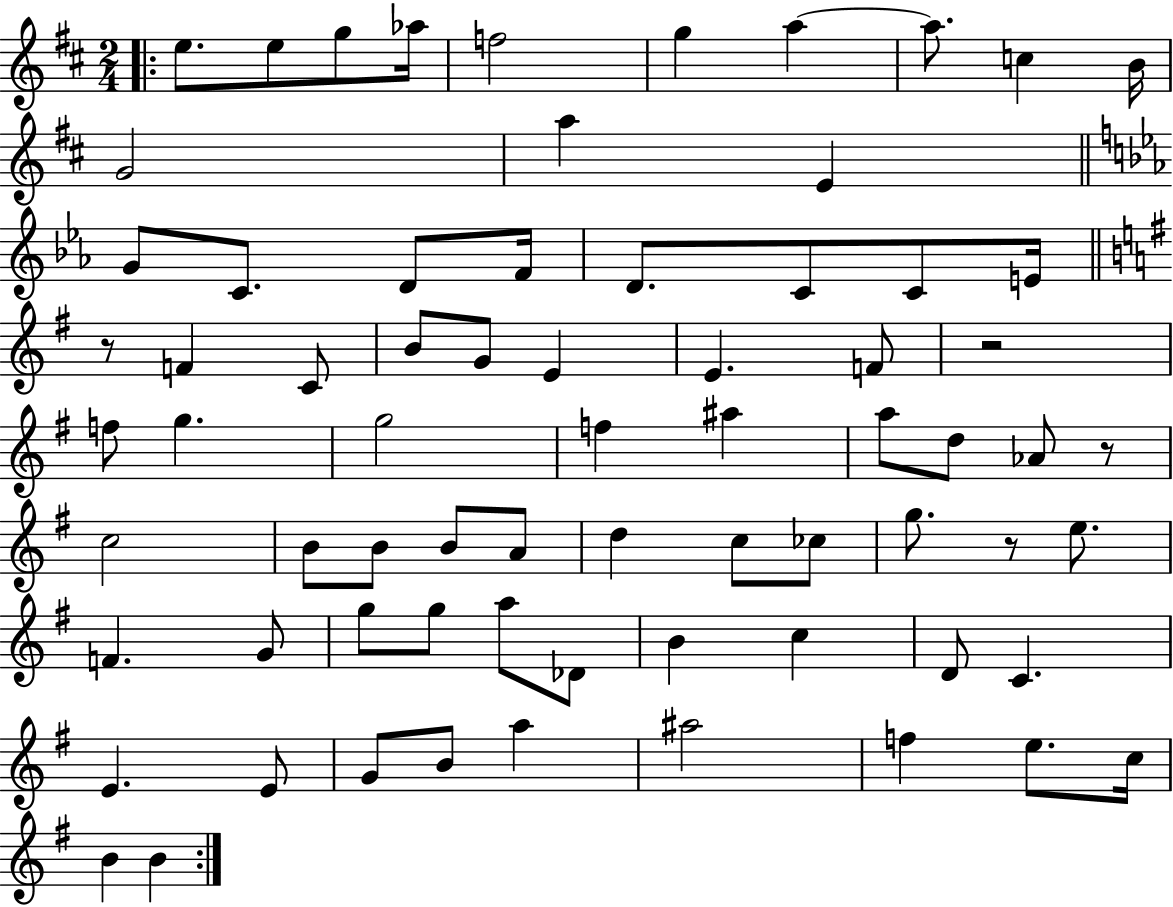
E5/e. E5/e G5/e Ab5/s F5/h G5/q A5/q A5/e. C5/q B4/s G4/h A5/q E4/q G4/e C4/e. D4/e F4/s D4/e. C4/e C4/e E4/s R/e F4/q C4/e B4/e G4/e E4/q E4/q. F4/e R/h F5/e G5/q. G5/h F5/q A#5/q A5/e D5/e Ab4/e R/e C5/h B4/e B4/e B4/e A4/e D5/q C5/e Cb5/e G5/e. R/e E5/e. F4/q. G4/e G5/e G5/e A5/e Db4/e B4/q C5/q D4/e C4/q. E4/q. E4/e G4/e B4/e A5/q A#5/h F5/q E5/e. C5/s B4/q B4/q